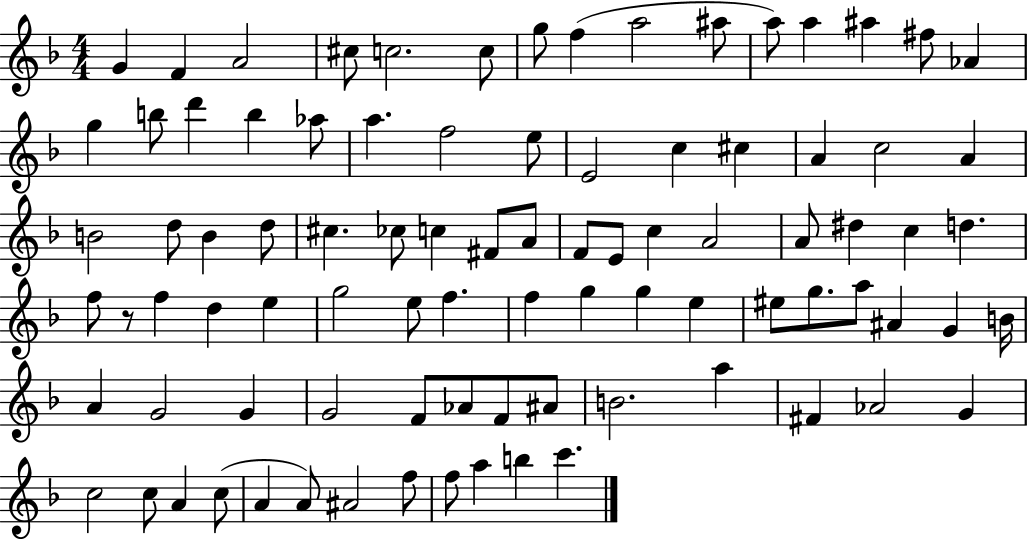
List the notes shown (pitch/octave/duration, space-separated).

G4/q F4/q A4/h C#5/e C5/h. C5/e G5/e F5/q A5/h A#5/e A5/e A5/q A#5/q F#5/e Ab4/q G5/q B5/e D6/q B5/q Ab5/e A5/q. F5/h E5/e E4/h C5/q C#5/q A4/q C5/h A4/q B4/h D5/e B4/q D5/e C#5/q. Cb5/e C5/q F#4/e A4/e F4/e E4/e C5/q A4/h A4/e D#5/q C5/q D5/q. F5/e R/e F5/q D5/q E5/q G5/h E5/e F5/q. F5/q G5/q G5/q E5/q E#5/e G5/e. A5/e A#4/q G4/q B4/s A4/q G4/h G4/q G4/h F4/e Ab4/e F4/e A#4/e B4/h. A5/q F#4/q Ab4/h G4/q C5/h C5/e A4/q C5/e A4/q A4/e A#4/h F5/e F5/e A5/q B5/q C6/q.